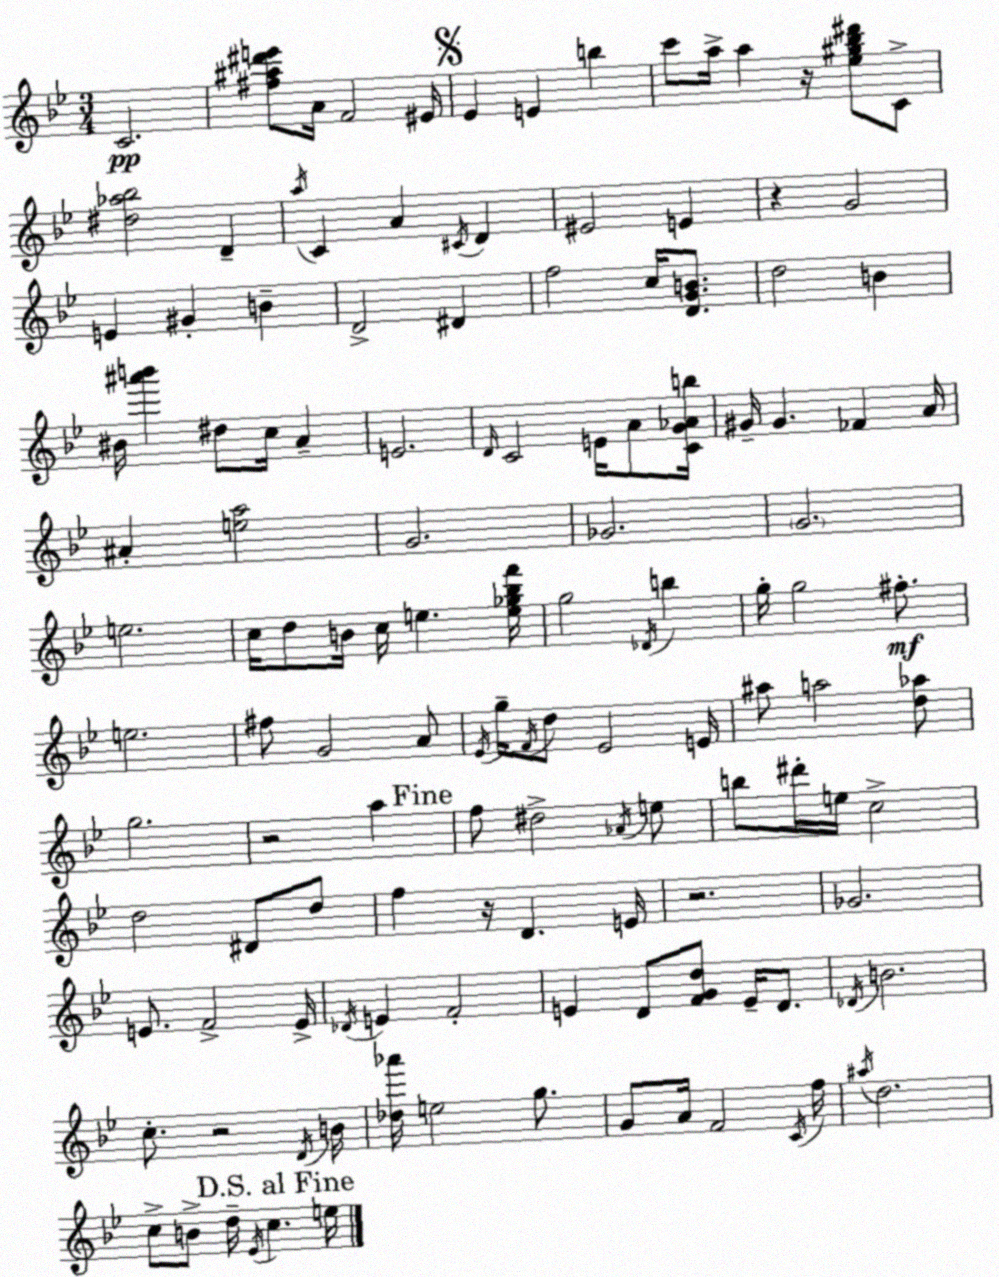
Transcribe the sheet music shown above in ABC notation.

X:1
T:
M:3/4
L:1/8
K:Gm
!pp!C6 | [^f^a^d'=e'] =A/2 =F4 ^E/2 !segno!| E2 =E2 =b2 | c' !accent!a/2 a2 z/2 [e^gb^d'] !accent!C |
[^d_ab]4 !tenuto!=D2 | {/a/2} C2 A2 {/^C/2} D2 | ^E4 =E2 | z2 G4 |
=E2 .^G2 !tenuto!=B2 | !accent!D4 ^D2 | f4 c/2 [DG=B]3/2 | d4 =B2 |
^B/2 [^a'=b']2 ^d c/2 !tenuto!=A2 | =E6 | {D/2} C4 =E/2 A [CG_A=b]/2 | !tenuto!^G/2 ^G3 _F2 A/2 |
.^A2 [=e=a]4 | G6 | _G6 | G6 |
=e6 | c/2 d =B/2 c/2 =e3 [=e_g_bf']/2 | g4 {/_D/2} =b2 | .g/2 g4 !mf!.^f3/2 |
=e6 | ^f G4 A | {/E/2} !tenuto!g/2 {/F/2} d E4 =E/2 | ^a =a4 [d_a] |
g6 | z4 a2 "^Fine"| f !accent!^d4 {/_A/2} =e | =b .^d'/2 =e/2 !accent!c4 |
d4 ^D =d | f2 z/2 D3 =E/2 | z6 | _G6 |
=E3/2 !accent!F4 !accent!=E/2 | {/_D/2} =E2 .F4 | =E2 D [FGd] !tenuto!=E/2 D3/2 | {/_D/2} =B6 |
.c3/2 z4 {/D/2} =B/2 | [_d_a']/2 =e4 g3/2 | G A/2 F4 {/C/2} f/2 | {/^a/2} d6 |
!accent!c !accent!=B !tenuto!d/2 {/E/2} c3 =e/2 "^D.S. al Fine"|]